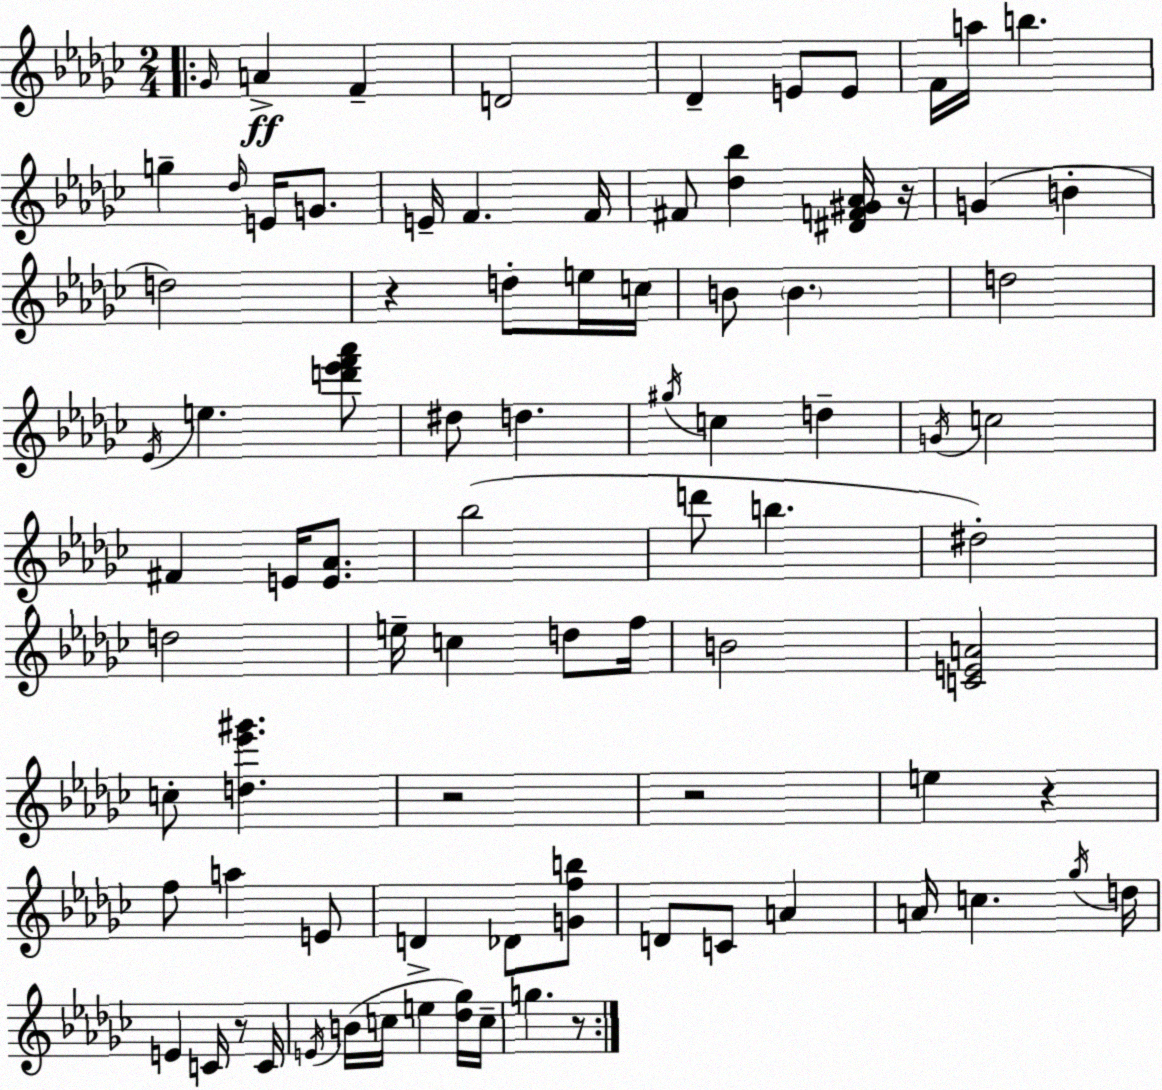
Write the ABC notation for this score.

X:1
T:
M:2/4
L:1/8
K:Ebm
|: {G/2} !ff!!accent!=A2 !tenuto!F2 | =D4 | !tenuto!D2 =E =E | F/2 =a/2 =b3 |
!tenuto!=g2 {d/2} =E/2 =G3/2 | !tenuto!=E/2 F3 F/2 | ^F [db]2 [^D=F^GA]/2 z/2 | (=G2 .=B2 |
=d4) | z2 .=d =e/2 =c/2 | =B =B3 | =d4 |
{/E/2} =e3 [=d'_e'f'a'] | ^d =d3 | {/^g/2} =c2 !tenuto!=d2 | {/=G/2} =c4 |
^F2 =E/2 [=EA]3/2 | (b4 | =d' =b3 | .^d4) |
=d4 | !tenuto!=e/2 =c2 =d f/2 | =B4 | [=C=E=A]4 |
.=c [=de'^g']3 | z4 | z4 | =e2 z2 |
f =a2 =E | !accent!=D2 _D [=Gf=b] | =D =C =A2 | =A/2 =c3 {/g/2} =d/2 |
=E2 =C/2 z =C/2 | {/=E/2} (=B/2 =c/2 =e2 [dg]/2) !tenuto!=c/2 | =g3 z :|